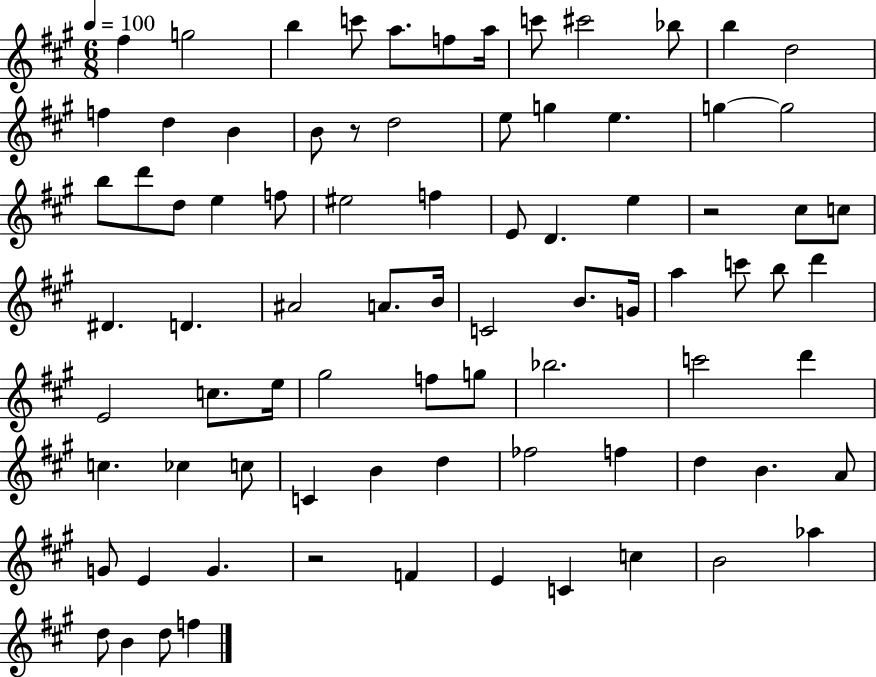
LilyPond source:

{
  \clef treble
  \numericTimeSignature
  \time 6/8
  \key a \major
  \tempo 4 = 100
  fis''4 g''2 | b''4 c'''8 a''8. f''8 a''16 | c'''8 cis'''2 bes''8 | b''4 d''2 | \break f''4 d''4 b'4 | b'8 r8 d''2 | e''8 g''4 e''4. | g''4~ g''2 | \break b''8 d'''8 d''8 e''4 f''8 | eis''2 f''4 | e'8 d'4. e''4 | r2 cis''8 c''8 | \break dis'4. d'4. | ais'2 a'8. b'16 | c'2 b'8. g'16 | a''4 c'''8 b''8 d'''4 | \break e'2 c''8. e''16 | gis''2 f''8 g''8 | bes''2. | c'''2 d'''4 | \break c''4. ces''4 c''8 | c'4 b'4 d''4 | fes''2 f''4 | d''4 b'4. a'8 | \break g'8 e'4 g'4. | r2 f'4 | e'4 c'4 c''4 | b'2 aes''4 | \break d''8 b'4 d''8 f''4 | \bar "|."
}